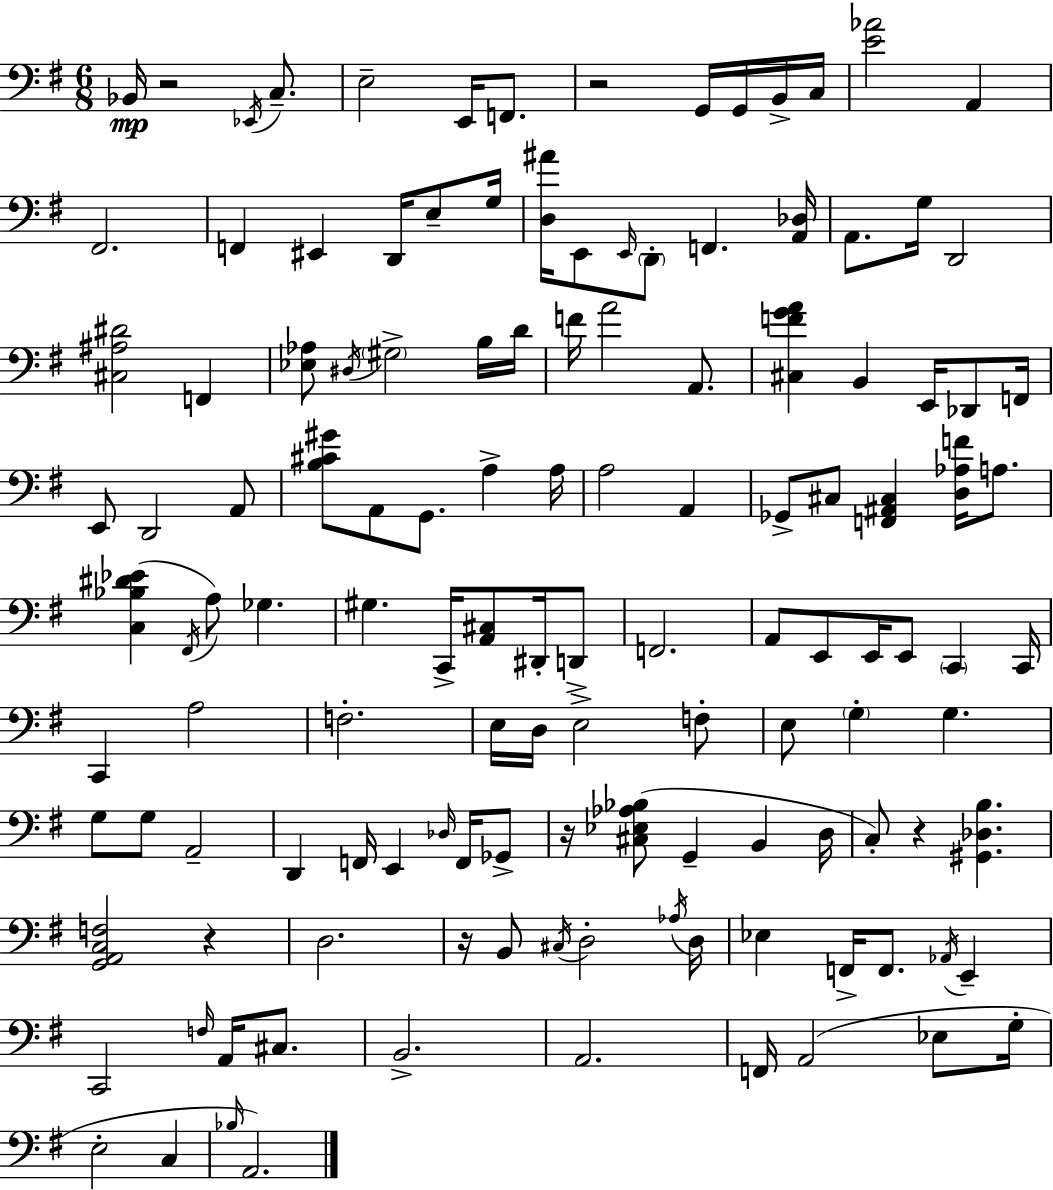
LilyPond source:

{
  \clef bass
  \numericTimeSignature
  \time 6/8
  \key e \minor
  bes,16\mp r2 \acciaccatura { ees,16 } c8.-- | e2-- e,16 f,8. | r2 g,16 g,16 b,16-> c16 | <e' aes'>2 a,4 | \break fis,2. | f,4 eis,4 d,16 e8-- g16 | <d ais'>16 e,8 \grace { e,16 } \parenthesize d,8-. f,4. <a, des>16 | a,8. g16 d,2 | \break <cis ais dis'>2 f,4 | <ees aes>8 \acciaccatura { dis16 } \parenthesize gis2-> b16 d'16 | f'16 a'2 a,8. | <cis f' g' a'>4 b,4 e,16 des,8 f,16 | \break e,8 d,2 a,8 | <b cis' gis'>8 a,8 g,8. a4-> a16 | a2 a,4 | ges,8-> cis8 <f, ais, cis>4 <d aes f'>16 a8. | \break <c bes dis' ees'>4( \acciaccatura { fis,16 } a8) ges4. | gis4. c,16-> <a, cis>8 dis,16-. d,8-> | f,2. | a,8 e,8 e,16 e,8 \parenthesize c,4 c,16 | \break c,4 a2 | f2.-. | e16 d16 e2-> f8-. | e8 \parenthesize g4-. g4. | \break g8 g8 a,2-- | d,4 f,16 e,4 \grace { des16 } f,16 ges,8-> | r16 <cis ees aes bes>8( g,4-- b,4 d16 | c8-.) r4 <gis, des b>4. | \break <g, a, c f>2 r4 | d2. | r16 b,8 \acciaccatura { cis16 } d2-. \acciaccatura { aes16 } d16 | ees4 f,16-> f,8. \acciaccatura { aes,16 } e,4-- | \break c,2 \grace { f16 } a,16 cis8. | b,2.-> | a,2. | f,16 a,2( ees8 g16-. | \break e2-. c4 | \grace { bes16 }) a,2. | \bar "|."
}